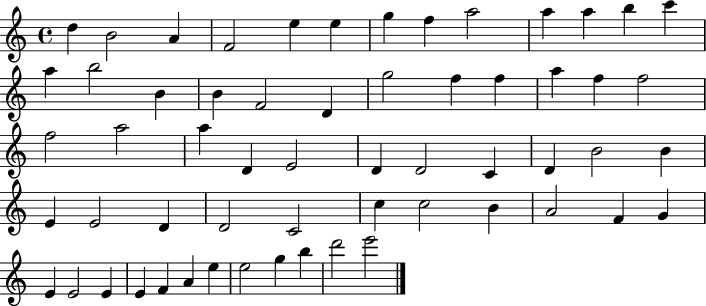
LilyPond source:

{
  \clef treble
  \time 4/4
  \defaultTimeSignature
  \key c \major
  d''4 b'2 a'4 | f'2 e''4 e''4 | g''4 f''4 a''2 | a''4 a''4 b''4 c'''4 | \break a''4 b''2 b'4 | b'4 f'2 d'4 | g''2 f''4 f''4 | a''4 f''4 f''2 | \break f''2 a''2 | a''4 d'4 e'2 | d'4 d'2 c'4 | d'4 b'2 b'4 | \break e'4 e'2 d'4 | d'2 c'2 | c''4 c''2 b'4 | a'2 f'4 g'4 | \break e'4 e'2 e'4 | e'4 f'4 a'4 e''4 | e''2 g''4 b''4 | d'''2 e'''2 | \break \bar "|."
}